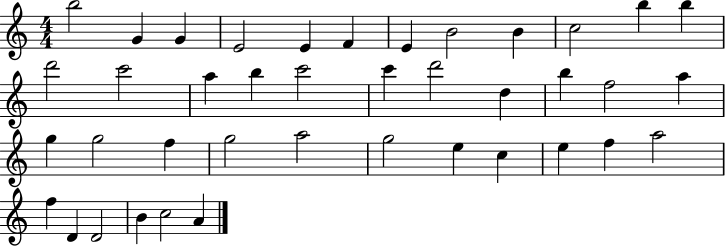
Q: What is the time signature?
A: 4/4